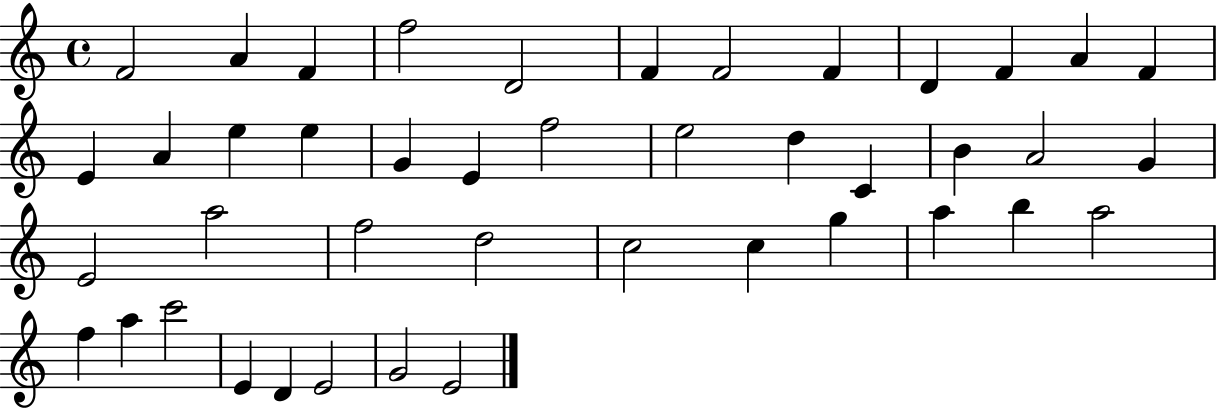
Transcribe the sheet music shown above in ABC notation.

X:1
T:
M:C
L:1/8
K:C
F4 A2 F2 | f4 D4 | F2 F4 F2 | D2 F2 A2 F2 |
E2 A2 e2 e2 | G2 E2 f4 | e4 d2 C2 | B2 A4 G2 |
E4 a4 | f4 d4 | c4 c2 g2 | a2 b2 a4 |
f2 a2 c'4 | E2 D2 E4 | G4 E4 |]